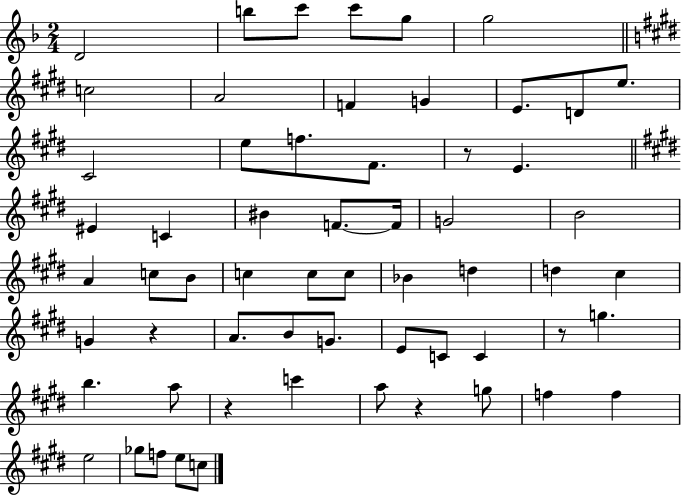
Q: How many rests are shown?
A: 5